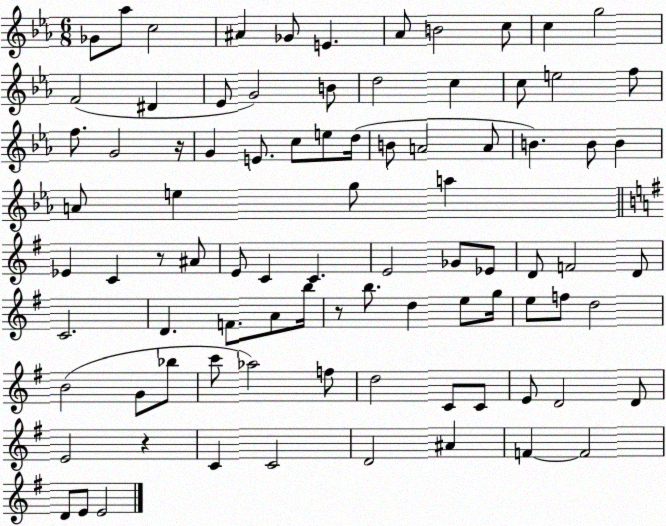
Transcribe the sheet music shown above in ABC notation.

X:1
T:
M:6/8
L:1/8
K:Eb
_G a c4 | ^A2 _G =E3 | A =B4 c | c2 g4 |
(F4 ^D2 | E G4) =B | d4 c2 | c =e4 f |
f3/2 G4 z/2 | G2 =E3/2 c =e (d/2 | =B =A4 =A | =B3) =B =B2 |
=A =e2 g =a2 ||
K:Em
_E2 C2 z ^A | E C2 C3 | E4 _G _E | D =F4 D |
C6 | D3 =F3/2 A b/2 | z b3/2 d2 e g/2 | e =f d4 |
(B4 G _b | c' _a4) =f | d4 C C | E D4 D |
E4 z2 | C2 C4 | D4 ^A2 | =F2- =F4 |
D E E4 |]